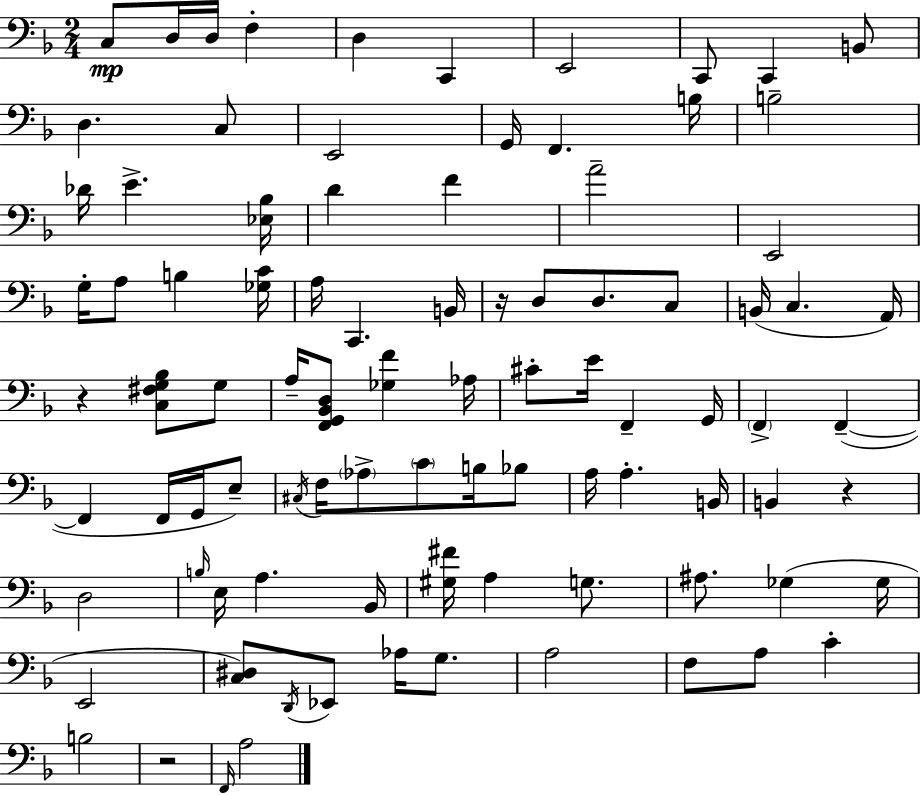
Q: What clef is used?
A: bass